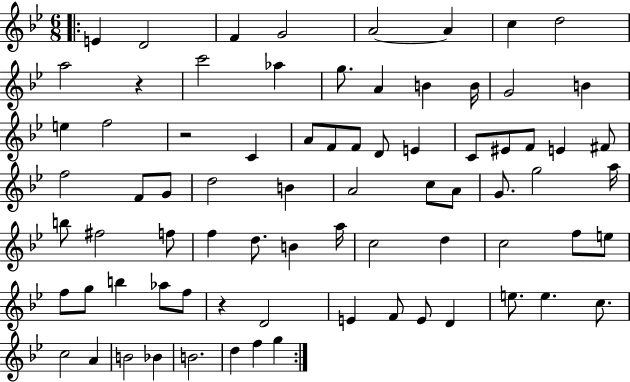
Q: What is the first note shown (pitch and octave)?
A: E4